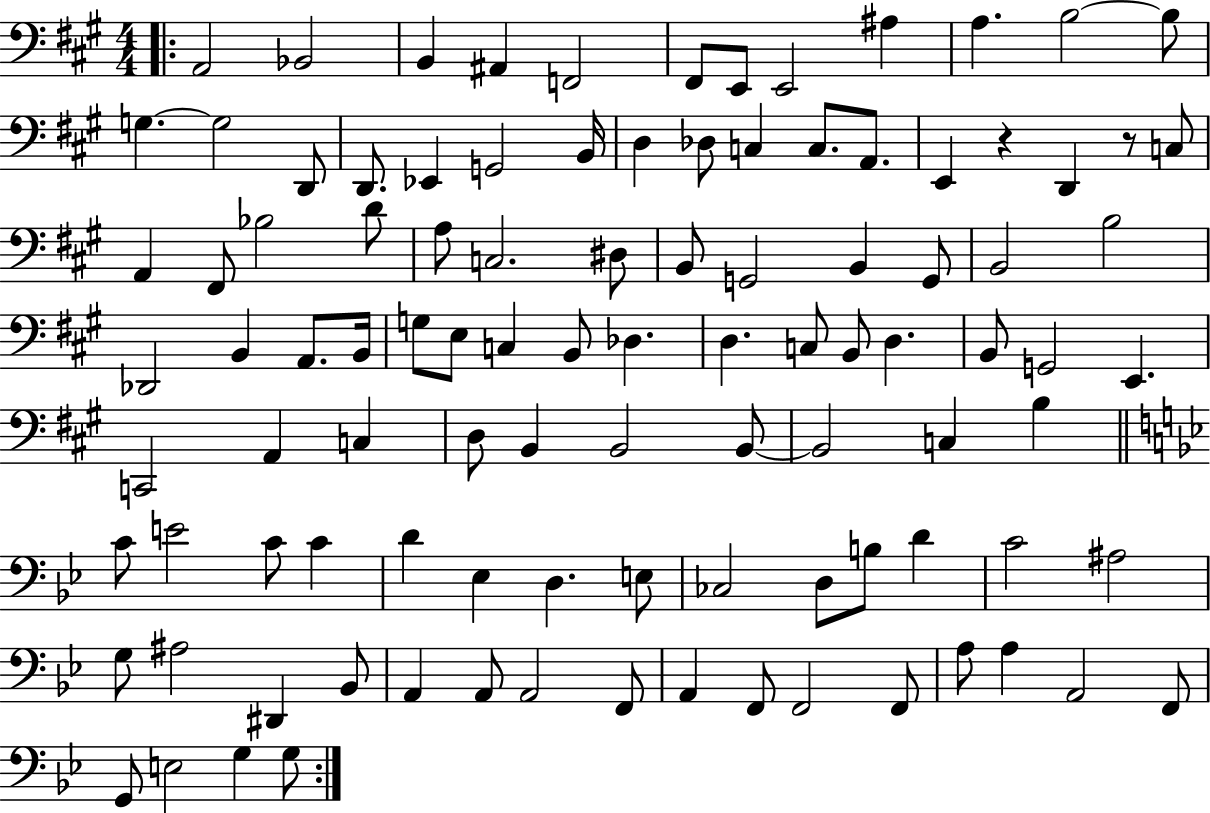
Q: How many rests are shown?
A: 2